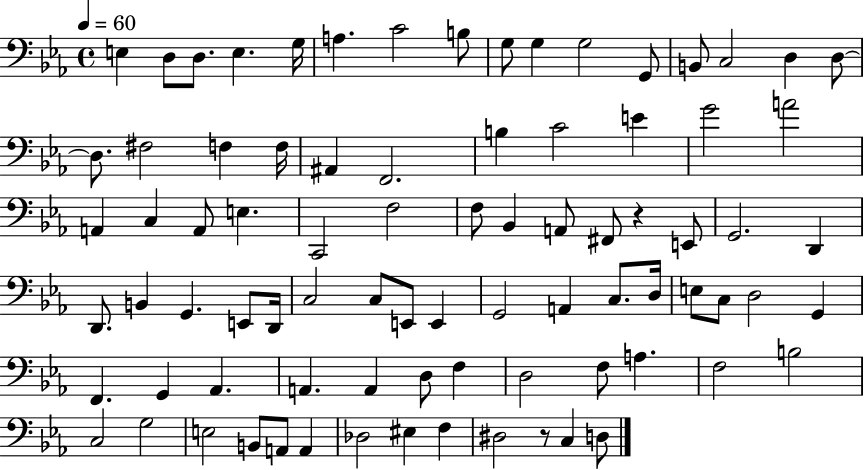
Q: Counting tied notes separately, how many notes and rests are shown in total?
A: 83